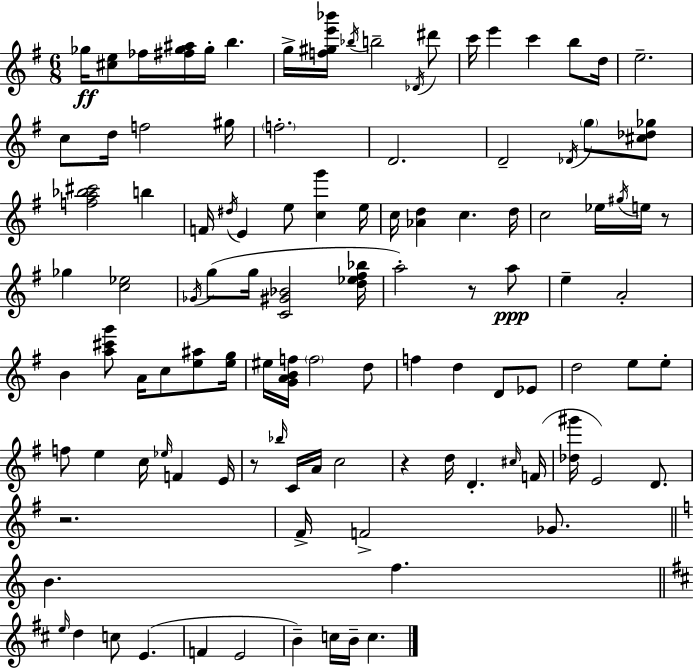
X:1
T:
M:6/8
L:1/8
K:Em
!ff!_g/2 [^ce] _f/2 [^f_g^a]/2 ._g/2 b3 | !accent!g/2 [=f^ge'_b']/2 {/_b/2} !tenuto!=b4 {/_D/2} ^d' | c'/2 e'2 c'2 b d/2 | !tenuto!e6 |
c d/2 =f4 ^g/2 | .=f6 | D6 | !tenuto!D4 {/_D/2} g [^c_d_g] |
[=fa_b^c']4 =b2 | =F/2 {/^d/2} E2 e [cg']2 e/2 | c/2 [_Ad]2 c3 d/2 | c4 _e/2 {/^g/2} =e/2 z |
_g2 [c_e]4 | {/_G/2} (=g =g/2 [C^G_B]4 [d_ef_b]/2 | .a4) z !ppp!a | !tenuto!e2 .A4 |
B2 [a^c'g'] A/2 =c [e^a] [eg]/2 | ^e/2 [GAB=f]/2 =f4 d | =f2 d2 D _E | d4 e .e |
=f e2 c/2 {_e/2} =F2 =E/2 | z {_b/2} C/2 A/2 c4 | z2 d/2 .D3 {^c/2} (=F/2 | [_d^g']/2 E4) =D3/2 |
z6 | !accent!F/2 !accent!=F4 _G3/2 ||
K:C
B3 f3 ||
K:D
{e/2} d2 =c (E3 | =F2 E4 | !tenuto!B2) =c/2 !tenuto!B/2 =c3 |]